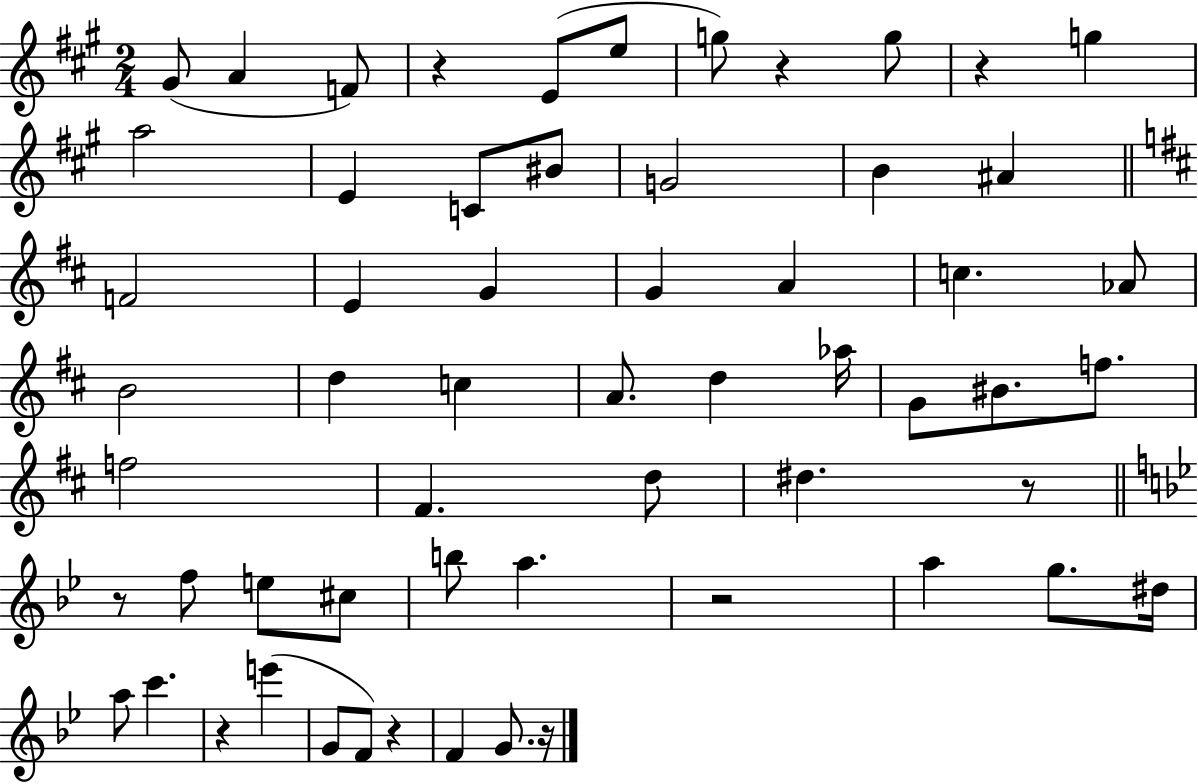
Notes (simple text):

G#4/e A4/q F4/e R/q E4/e E5/e G5/e R/q G5/e R/q G5/q A5/h E4/q C4/e B#4/e G4/h B4/q A#4/q F4/h E4/q G4/q G4/q A4/q C5/q. Ab4/e B4/h D5/q C5/q A4/e. D5/q Ab5/s G4/e B#4/e. F5/e. F5/h F#4/q. D5/e D#5/q. R/e R/e F5/e E5/e C#5/e B5/e A5/q. R/h A5/q G5/e. D#5/s A5/e C6/q. R/q E6/q G4/e F4/e R/q F4/q G4/e. R/s